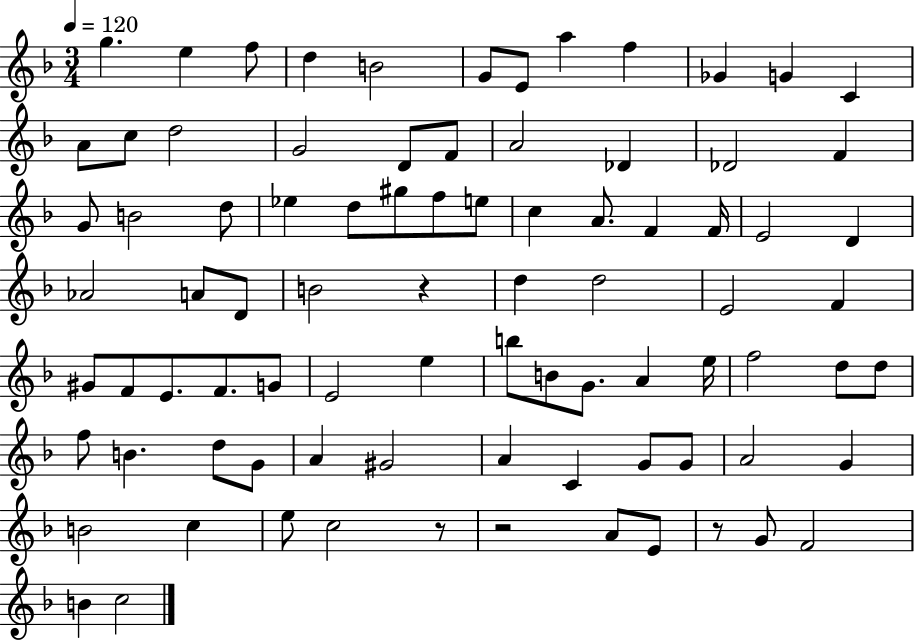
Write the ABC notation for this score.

X:1
T:
M:3/4
L:1/8
Q:1/4=120
K:F
g3 e2 f | d2 =B4 | G E a2 f2 | _G2 =G2 C2 |
A c d4 | G4 D F | A4 _D2 | _D4 F2 |
G =B4 d | _e2 d ^g f =e | c2 A3/2 F2 F/2 | E4 D2 |
_A4 =A D | =B4 z2 | d2 d4 | E4 F2 |
^G F E3/2 F3/2 =G | E4 e2 | =b =B G3/2 A2 e/2 | f4 d d |
f =B3 d G | A2 ^G4 | A2 C2 G G | A4 G2 |
=B4 c2 | e c4 z | z4 A E | z G F4 |
=B2 c4 |]